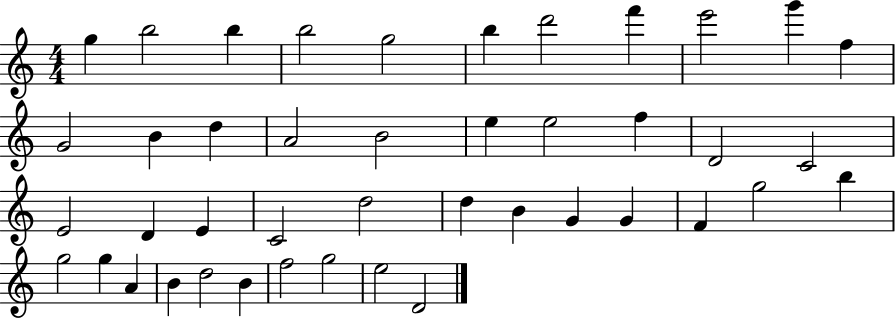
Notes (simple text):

G5/q B5/h B5/q B5/h G5/h B5/q D6/h F6/q E6/h G6/q F5/q G4/h B4/q D5/q A4/h B4/h E5/q E5/h F5/q D4/h C4/h E4/h D4/q E4/q C4/h D5/h D5/q B4/q G4/q G4/q F4/q G5/h B5/q G5/h G5/q A4/q B4/q D5/h B4/q F5/h G5/h E5/h D4/h